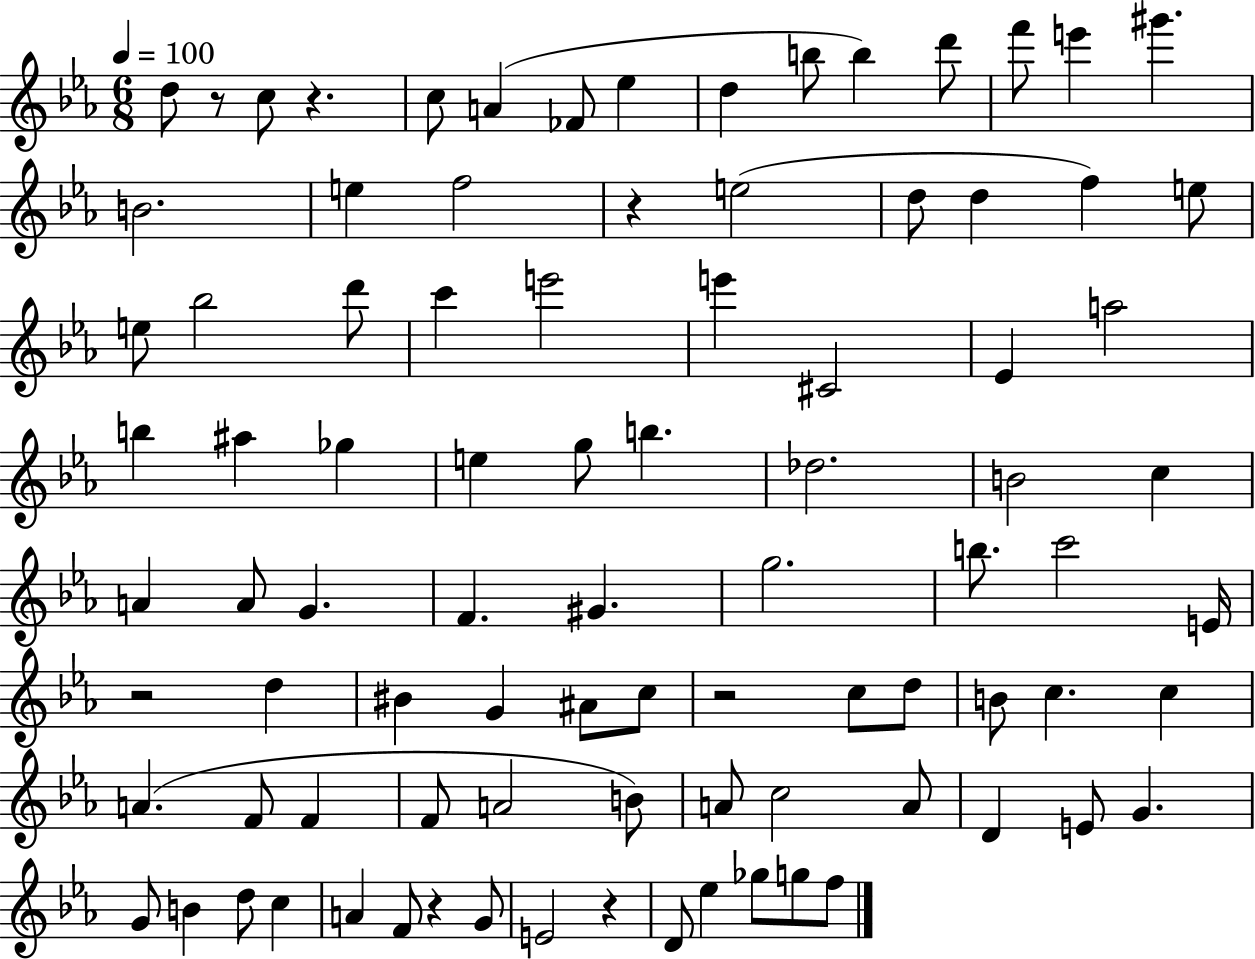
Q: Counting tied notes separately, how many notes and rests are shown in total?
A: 90